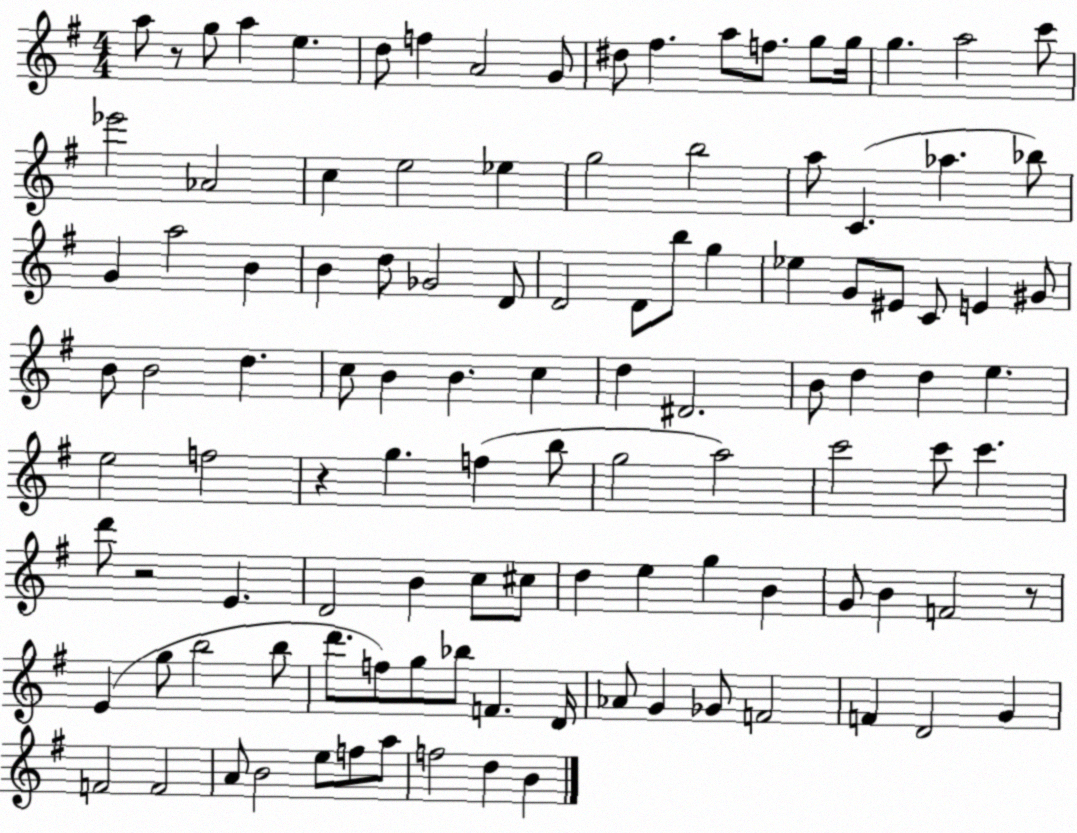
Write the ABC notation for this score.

X:1
T:
M:4/4
L:1/8
K:G
a z g a2 e3 | d =f2 A4 G | ^d f3 a =f3/2 g g/2 | g3 a4 c' |
_e'4 _A4 | c2 e4 _e2 | g4 b4 | a (C3 _a3 _b) |
G2 a4 B2 | B2 d _G4 D | D4 D b g2 | _e2 G ^E C =E2 ^G |
B B4 d3 | c B2 B3 c2 | d2 ^D6 | B d2 d2 e3 |
e4 =f4 | z2 g3 (=f2 b | g4 a4) | c'4 c' c'3 |
d' z4 E3 | D4 B2 c ^c | d2 e2 g2 B2 | G B2 =F4 z |
(E2 g b4 b | d'3/2 =f) g _b =F3 D/2 | _A G2 _G =F4 | =F2 D4 G2 |
=F4 =F4 | A B4 e =f a | =f4 d2 B2 |]